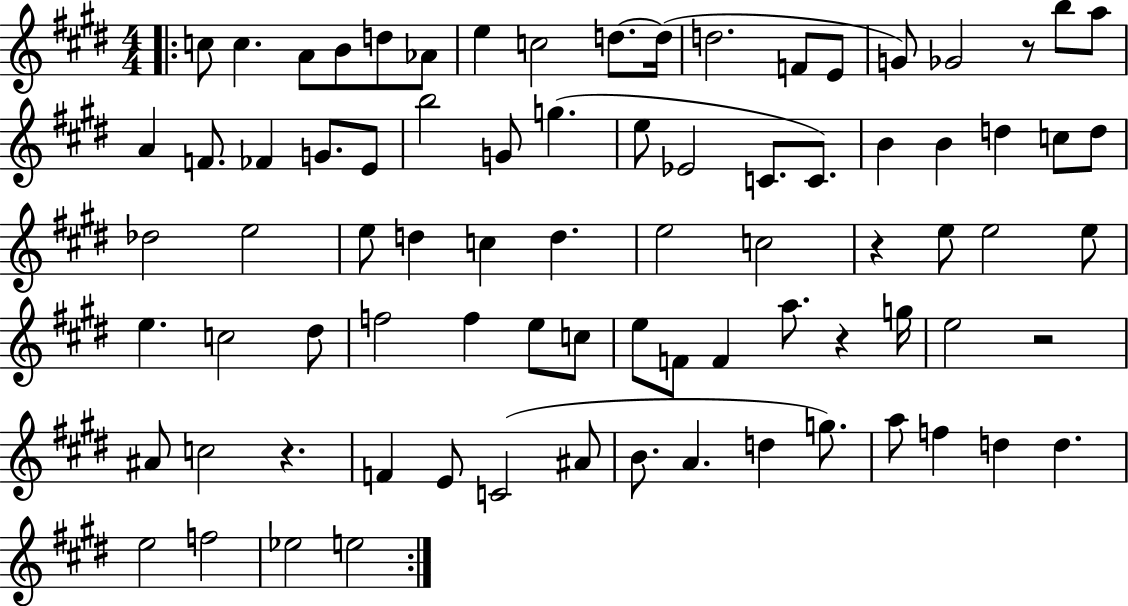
X:1
T:
M:4/4
L:1/8
K:E
|: =c =c3 A B =d _A | e2 =c4 =d3/2- (=d/2 | =d6 =F E | =G) _G4 z b a |
A2 =F3/2 _F2 =G3/2 E | b4 =G (=g3 | e _E4 =C3/2 =C3/2) | B2 B2 =d2 =c =d |
_d4 e4 | e =d2 =c2 =d3 | e4 =c4 | z2 e e4 e |
e3 =c4 d | =f4 =f2 e =c | e =F =F2 a3/2 z2 =g/2 | e4 z4 |
^A =c4 z3 | =F2 E (=C4 ^A | B3/2 A3 =d2 =g3/2) | a =f2 =d2 =d3 |
e4 =f4 | _e4 =e4 :|